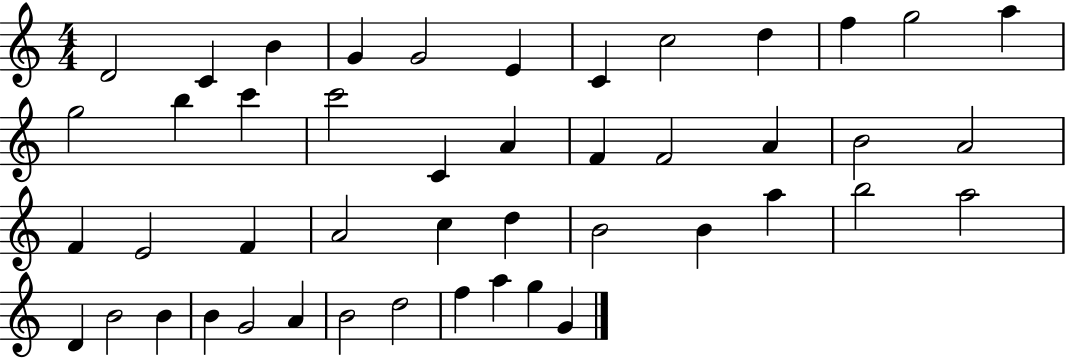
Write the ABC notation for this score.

X:1
T:
M:4/4
L:1/8
K:C
D4 C2 B2 | G2 G4 E2 | C2 c4 d2 | f2 g4 a2 |
g4 b2 c'2 | c'4 C2 A2 | F2 F4 A2 | B4 A4 |
F2 E4 F2 | A4 c2 d2 | B4 B2 a2 | b4 a4 |
D2 B4 B2 | B2 G4 A2 | B4 d4 | f2 a2 g2 G2 |]